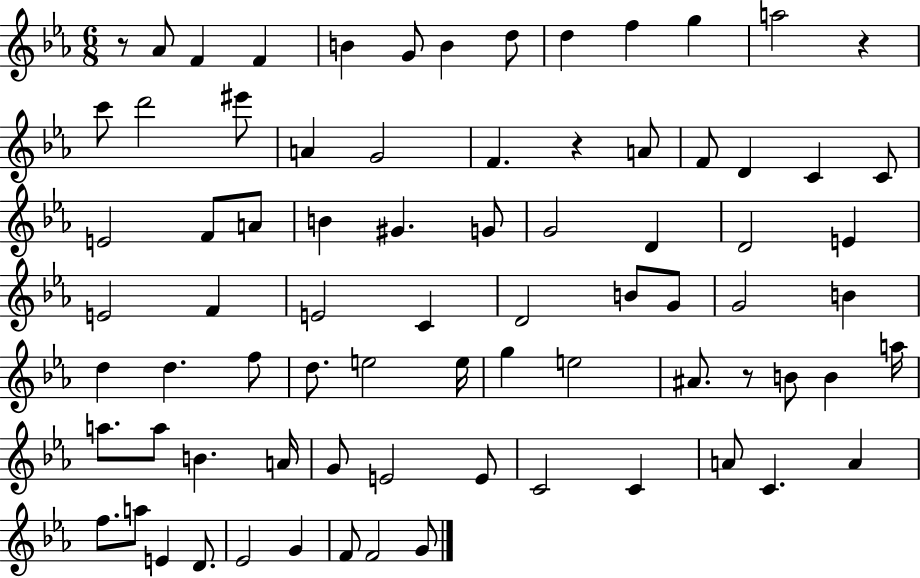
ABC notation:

X:1
T:
M:6/8
L:1/8
K:Eb
z A F2 F2 | =B2 G =B2 d | d2 f2 g2 | =a4 z2 |
c' d'4 ^e' | =A2 G4 | F3 z2 =A | F D2 C2 C |
=E4 F =A | =B2 ^G3 =G | G4 D2 | D4 =E2 |
=E4 F2 | =E4 C2 | D4 =B G | G4 =B2 |
d2 d3 f | d3/2 =e4 =e/2 | g2 =e4 | ^A3/2 z =B =B2 =a/2 |
=a3/2 =a =B3 =A/2 | G =E4 =E | C4 C2 | =A C3 =A2 |
f3/2 =a =E2 D3/2 | E4 G2 | F F4 G |]